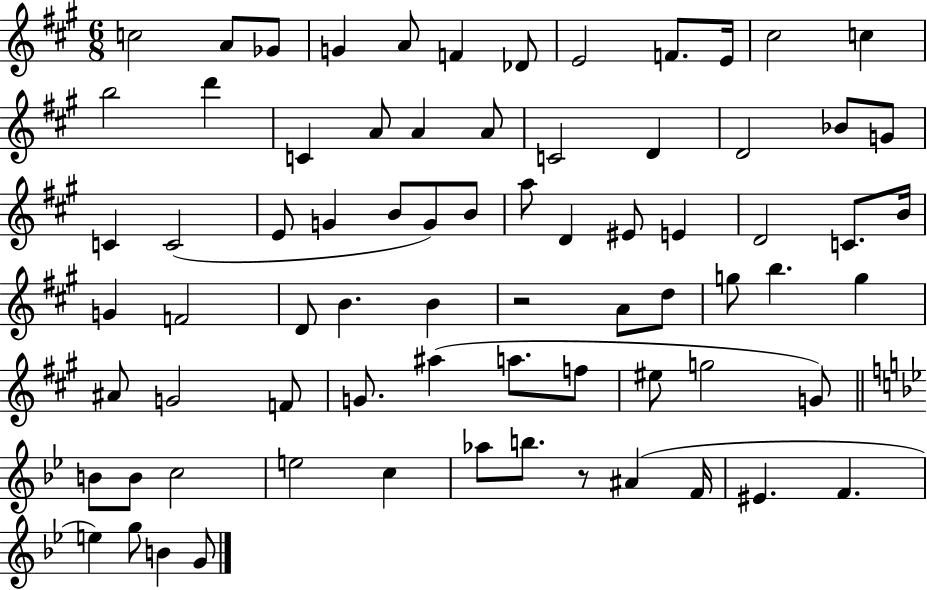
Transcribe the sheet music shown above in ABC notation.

X:1
T:
M:6/8
L:1/8
K:A
=c4 A _G | =G2 A =F2 _D | E4 =F3/2 E/2 | c4 =c2 |
b4 d'2 | =C2 A A2 A | =C4 D2 | D4 _B =G |
=C2 (=C4 | E =G2 B =G) B | a D2 ^E =E2 | D4 =C3/2 B/2 |
=G2 =F4 | D B3 B2 | z4 A d | =g b3 =g2 |
^A =G4 =F | =G3/2 (^a2 =a3/2 =f | ^e =g4 =G) ||
K:Bb
=B =B c4 | =e4 c2 | _a =b3/2 z (^A2 F/2 | ^E3 F3 |
=e2) g =B2 G |]